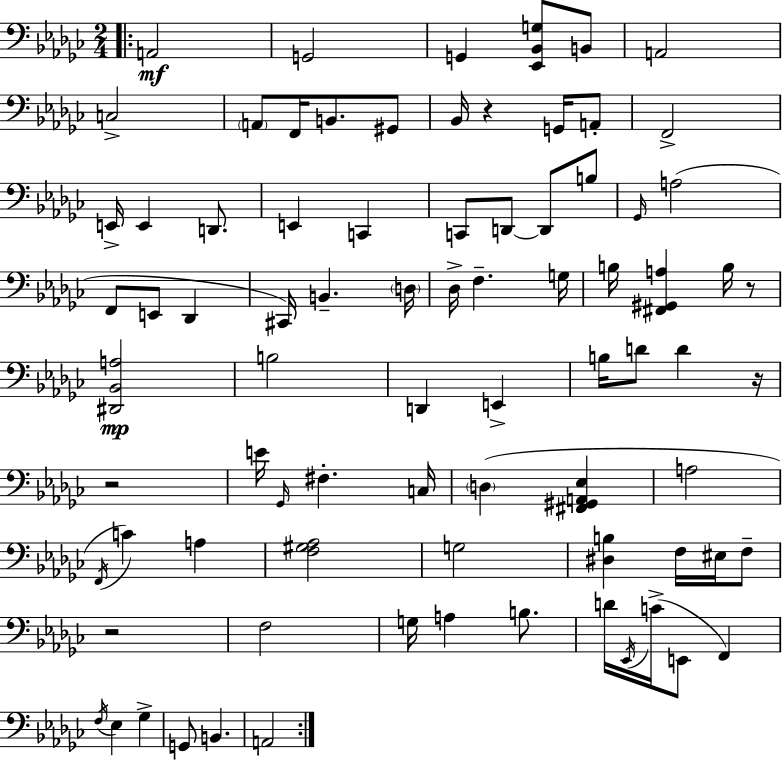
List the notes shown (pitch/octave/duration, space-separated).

A2/h G2/h G2/q [Eb2,Bb2,G3]/e B2/e A2/h C3/h A2/e F2/s B2/e. G#2/e Bb2/s R/q G2/s A2/e F2/h E2/s E2/q D2/e. E2/q C2/q C2/e D2/e D2/e B3/e {Gb2/s} A3/h F2/e E2/e Db2/q C#2/s B2/q. D3/s Db3/s F3/q. G3/s B3/s [F#2,G#2,A3]/q B3/s R/e [D#2,Bb2,A3]/h B3/h D2/q E2/q B3/s D4/e D4/q R/s R/h E4/s {Gb2/s} F#3/q. C3/s D3/q [F#2,G#2,A2,Eb3]/q A3/h {F2/s} C4/q A3/q [F3,G#3,Ab3]/h G3/h [D#3,B3]/q F3/s E#3/s F3/e R/h F3/h G3/s A3/q B3/e. D4/s {Eb2/s} C4/s E2/e F2/q {F3/s} Eb3/q Gb3/q G2/e B2/q. A2/h